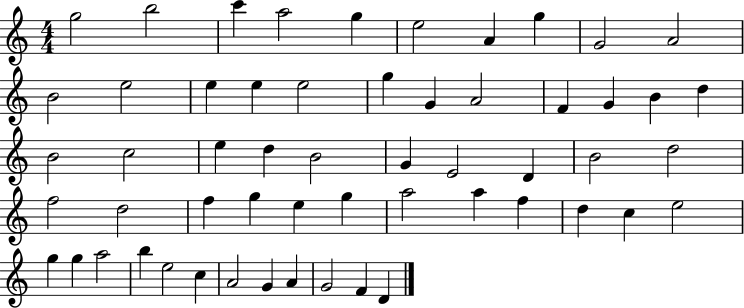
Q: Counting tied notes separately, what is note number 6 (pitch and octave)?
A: E5